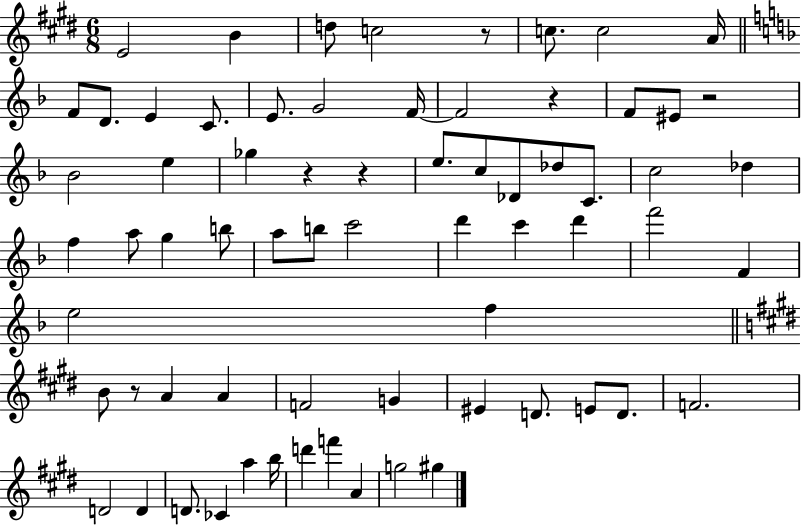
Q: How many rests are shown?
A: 6